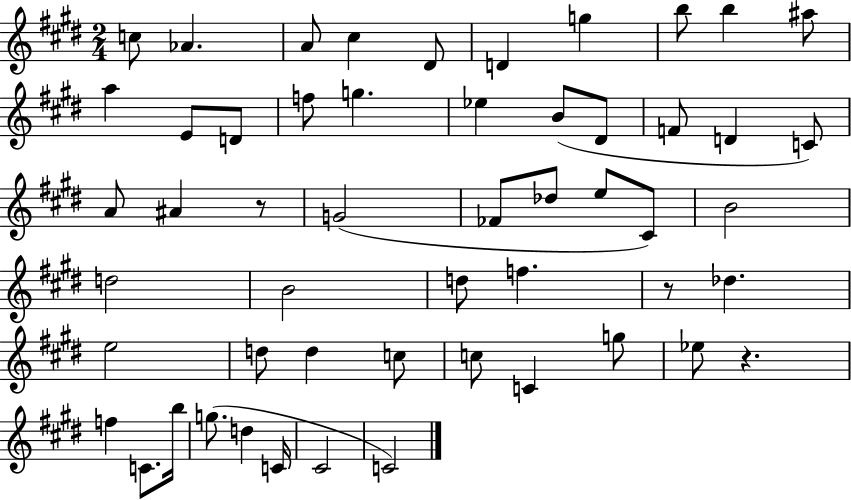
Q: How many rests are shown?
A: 3